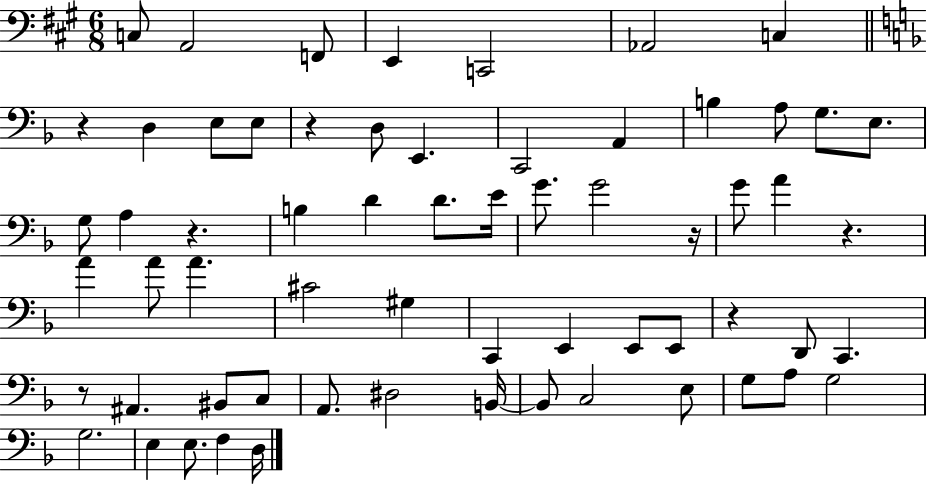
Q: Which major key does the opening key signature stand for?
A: A major